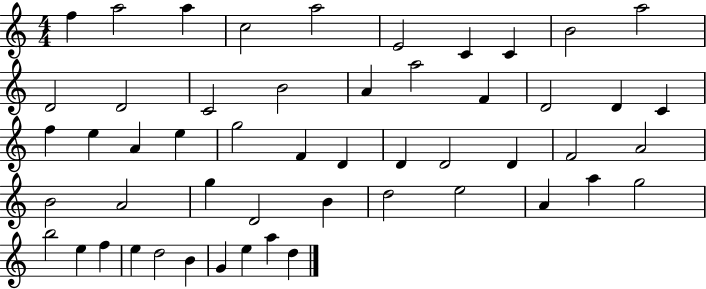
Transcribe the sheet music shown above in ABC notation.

X:1
T:
M:4/4
L:1/8
K:C
f2 a4 a2 | c4 a4 | E4 C2 C2 | B4 a4 |
D4 D4 | C4 B4 | A2 a4 F2 | D4 D2 C2 |
f2 e2 A2 e2 | g4 F2 D2 | D2 D4 D2 | F4 A4 |
B4 A4 | g2 D4 B2 | d4 e4 | A2 a2 g4 |
b4 e2 f2 | e2 d4 B2 | G2 e2 a2 d2 |]